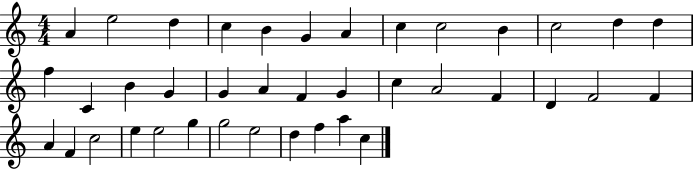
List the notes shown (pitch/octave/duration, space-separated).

A4/q E5/h D5/q C5/q B4/q G4/q A4/q C5/q C5/h B4/q C5/h D5/q D5/q F5/q C4/q B4/q G4/q G4/q A4/q F4/q G4/q C5/q A4/h F4/q D4/q F4/h F4/q A4/q F4/q C5/h E5/q E5/h G5/q G5/h E5/h D5/q F5/q A5/q C5/q